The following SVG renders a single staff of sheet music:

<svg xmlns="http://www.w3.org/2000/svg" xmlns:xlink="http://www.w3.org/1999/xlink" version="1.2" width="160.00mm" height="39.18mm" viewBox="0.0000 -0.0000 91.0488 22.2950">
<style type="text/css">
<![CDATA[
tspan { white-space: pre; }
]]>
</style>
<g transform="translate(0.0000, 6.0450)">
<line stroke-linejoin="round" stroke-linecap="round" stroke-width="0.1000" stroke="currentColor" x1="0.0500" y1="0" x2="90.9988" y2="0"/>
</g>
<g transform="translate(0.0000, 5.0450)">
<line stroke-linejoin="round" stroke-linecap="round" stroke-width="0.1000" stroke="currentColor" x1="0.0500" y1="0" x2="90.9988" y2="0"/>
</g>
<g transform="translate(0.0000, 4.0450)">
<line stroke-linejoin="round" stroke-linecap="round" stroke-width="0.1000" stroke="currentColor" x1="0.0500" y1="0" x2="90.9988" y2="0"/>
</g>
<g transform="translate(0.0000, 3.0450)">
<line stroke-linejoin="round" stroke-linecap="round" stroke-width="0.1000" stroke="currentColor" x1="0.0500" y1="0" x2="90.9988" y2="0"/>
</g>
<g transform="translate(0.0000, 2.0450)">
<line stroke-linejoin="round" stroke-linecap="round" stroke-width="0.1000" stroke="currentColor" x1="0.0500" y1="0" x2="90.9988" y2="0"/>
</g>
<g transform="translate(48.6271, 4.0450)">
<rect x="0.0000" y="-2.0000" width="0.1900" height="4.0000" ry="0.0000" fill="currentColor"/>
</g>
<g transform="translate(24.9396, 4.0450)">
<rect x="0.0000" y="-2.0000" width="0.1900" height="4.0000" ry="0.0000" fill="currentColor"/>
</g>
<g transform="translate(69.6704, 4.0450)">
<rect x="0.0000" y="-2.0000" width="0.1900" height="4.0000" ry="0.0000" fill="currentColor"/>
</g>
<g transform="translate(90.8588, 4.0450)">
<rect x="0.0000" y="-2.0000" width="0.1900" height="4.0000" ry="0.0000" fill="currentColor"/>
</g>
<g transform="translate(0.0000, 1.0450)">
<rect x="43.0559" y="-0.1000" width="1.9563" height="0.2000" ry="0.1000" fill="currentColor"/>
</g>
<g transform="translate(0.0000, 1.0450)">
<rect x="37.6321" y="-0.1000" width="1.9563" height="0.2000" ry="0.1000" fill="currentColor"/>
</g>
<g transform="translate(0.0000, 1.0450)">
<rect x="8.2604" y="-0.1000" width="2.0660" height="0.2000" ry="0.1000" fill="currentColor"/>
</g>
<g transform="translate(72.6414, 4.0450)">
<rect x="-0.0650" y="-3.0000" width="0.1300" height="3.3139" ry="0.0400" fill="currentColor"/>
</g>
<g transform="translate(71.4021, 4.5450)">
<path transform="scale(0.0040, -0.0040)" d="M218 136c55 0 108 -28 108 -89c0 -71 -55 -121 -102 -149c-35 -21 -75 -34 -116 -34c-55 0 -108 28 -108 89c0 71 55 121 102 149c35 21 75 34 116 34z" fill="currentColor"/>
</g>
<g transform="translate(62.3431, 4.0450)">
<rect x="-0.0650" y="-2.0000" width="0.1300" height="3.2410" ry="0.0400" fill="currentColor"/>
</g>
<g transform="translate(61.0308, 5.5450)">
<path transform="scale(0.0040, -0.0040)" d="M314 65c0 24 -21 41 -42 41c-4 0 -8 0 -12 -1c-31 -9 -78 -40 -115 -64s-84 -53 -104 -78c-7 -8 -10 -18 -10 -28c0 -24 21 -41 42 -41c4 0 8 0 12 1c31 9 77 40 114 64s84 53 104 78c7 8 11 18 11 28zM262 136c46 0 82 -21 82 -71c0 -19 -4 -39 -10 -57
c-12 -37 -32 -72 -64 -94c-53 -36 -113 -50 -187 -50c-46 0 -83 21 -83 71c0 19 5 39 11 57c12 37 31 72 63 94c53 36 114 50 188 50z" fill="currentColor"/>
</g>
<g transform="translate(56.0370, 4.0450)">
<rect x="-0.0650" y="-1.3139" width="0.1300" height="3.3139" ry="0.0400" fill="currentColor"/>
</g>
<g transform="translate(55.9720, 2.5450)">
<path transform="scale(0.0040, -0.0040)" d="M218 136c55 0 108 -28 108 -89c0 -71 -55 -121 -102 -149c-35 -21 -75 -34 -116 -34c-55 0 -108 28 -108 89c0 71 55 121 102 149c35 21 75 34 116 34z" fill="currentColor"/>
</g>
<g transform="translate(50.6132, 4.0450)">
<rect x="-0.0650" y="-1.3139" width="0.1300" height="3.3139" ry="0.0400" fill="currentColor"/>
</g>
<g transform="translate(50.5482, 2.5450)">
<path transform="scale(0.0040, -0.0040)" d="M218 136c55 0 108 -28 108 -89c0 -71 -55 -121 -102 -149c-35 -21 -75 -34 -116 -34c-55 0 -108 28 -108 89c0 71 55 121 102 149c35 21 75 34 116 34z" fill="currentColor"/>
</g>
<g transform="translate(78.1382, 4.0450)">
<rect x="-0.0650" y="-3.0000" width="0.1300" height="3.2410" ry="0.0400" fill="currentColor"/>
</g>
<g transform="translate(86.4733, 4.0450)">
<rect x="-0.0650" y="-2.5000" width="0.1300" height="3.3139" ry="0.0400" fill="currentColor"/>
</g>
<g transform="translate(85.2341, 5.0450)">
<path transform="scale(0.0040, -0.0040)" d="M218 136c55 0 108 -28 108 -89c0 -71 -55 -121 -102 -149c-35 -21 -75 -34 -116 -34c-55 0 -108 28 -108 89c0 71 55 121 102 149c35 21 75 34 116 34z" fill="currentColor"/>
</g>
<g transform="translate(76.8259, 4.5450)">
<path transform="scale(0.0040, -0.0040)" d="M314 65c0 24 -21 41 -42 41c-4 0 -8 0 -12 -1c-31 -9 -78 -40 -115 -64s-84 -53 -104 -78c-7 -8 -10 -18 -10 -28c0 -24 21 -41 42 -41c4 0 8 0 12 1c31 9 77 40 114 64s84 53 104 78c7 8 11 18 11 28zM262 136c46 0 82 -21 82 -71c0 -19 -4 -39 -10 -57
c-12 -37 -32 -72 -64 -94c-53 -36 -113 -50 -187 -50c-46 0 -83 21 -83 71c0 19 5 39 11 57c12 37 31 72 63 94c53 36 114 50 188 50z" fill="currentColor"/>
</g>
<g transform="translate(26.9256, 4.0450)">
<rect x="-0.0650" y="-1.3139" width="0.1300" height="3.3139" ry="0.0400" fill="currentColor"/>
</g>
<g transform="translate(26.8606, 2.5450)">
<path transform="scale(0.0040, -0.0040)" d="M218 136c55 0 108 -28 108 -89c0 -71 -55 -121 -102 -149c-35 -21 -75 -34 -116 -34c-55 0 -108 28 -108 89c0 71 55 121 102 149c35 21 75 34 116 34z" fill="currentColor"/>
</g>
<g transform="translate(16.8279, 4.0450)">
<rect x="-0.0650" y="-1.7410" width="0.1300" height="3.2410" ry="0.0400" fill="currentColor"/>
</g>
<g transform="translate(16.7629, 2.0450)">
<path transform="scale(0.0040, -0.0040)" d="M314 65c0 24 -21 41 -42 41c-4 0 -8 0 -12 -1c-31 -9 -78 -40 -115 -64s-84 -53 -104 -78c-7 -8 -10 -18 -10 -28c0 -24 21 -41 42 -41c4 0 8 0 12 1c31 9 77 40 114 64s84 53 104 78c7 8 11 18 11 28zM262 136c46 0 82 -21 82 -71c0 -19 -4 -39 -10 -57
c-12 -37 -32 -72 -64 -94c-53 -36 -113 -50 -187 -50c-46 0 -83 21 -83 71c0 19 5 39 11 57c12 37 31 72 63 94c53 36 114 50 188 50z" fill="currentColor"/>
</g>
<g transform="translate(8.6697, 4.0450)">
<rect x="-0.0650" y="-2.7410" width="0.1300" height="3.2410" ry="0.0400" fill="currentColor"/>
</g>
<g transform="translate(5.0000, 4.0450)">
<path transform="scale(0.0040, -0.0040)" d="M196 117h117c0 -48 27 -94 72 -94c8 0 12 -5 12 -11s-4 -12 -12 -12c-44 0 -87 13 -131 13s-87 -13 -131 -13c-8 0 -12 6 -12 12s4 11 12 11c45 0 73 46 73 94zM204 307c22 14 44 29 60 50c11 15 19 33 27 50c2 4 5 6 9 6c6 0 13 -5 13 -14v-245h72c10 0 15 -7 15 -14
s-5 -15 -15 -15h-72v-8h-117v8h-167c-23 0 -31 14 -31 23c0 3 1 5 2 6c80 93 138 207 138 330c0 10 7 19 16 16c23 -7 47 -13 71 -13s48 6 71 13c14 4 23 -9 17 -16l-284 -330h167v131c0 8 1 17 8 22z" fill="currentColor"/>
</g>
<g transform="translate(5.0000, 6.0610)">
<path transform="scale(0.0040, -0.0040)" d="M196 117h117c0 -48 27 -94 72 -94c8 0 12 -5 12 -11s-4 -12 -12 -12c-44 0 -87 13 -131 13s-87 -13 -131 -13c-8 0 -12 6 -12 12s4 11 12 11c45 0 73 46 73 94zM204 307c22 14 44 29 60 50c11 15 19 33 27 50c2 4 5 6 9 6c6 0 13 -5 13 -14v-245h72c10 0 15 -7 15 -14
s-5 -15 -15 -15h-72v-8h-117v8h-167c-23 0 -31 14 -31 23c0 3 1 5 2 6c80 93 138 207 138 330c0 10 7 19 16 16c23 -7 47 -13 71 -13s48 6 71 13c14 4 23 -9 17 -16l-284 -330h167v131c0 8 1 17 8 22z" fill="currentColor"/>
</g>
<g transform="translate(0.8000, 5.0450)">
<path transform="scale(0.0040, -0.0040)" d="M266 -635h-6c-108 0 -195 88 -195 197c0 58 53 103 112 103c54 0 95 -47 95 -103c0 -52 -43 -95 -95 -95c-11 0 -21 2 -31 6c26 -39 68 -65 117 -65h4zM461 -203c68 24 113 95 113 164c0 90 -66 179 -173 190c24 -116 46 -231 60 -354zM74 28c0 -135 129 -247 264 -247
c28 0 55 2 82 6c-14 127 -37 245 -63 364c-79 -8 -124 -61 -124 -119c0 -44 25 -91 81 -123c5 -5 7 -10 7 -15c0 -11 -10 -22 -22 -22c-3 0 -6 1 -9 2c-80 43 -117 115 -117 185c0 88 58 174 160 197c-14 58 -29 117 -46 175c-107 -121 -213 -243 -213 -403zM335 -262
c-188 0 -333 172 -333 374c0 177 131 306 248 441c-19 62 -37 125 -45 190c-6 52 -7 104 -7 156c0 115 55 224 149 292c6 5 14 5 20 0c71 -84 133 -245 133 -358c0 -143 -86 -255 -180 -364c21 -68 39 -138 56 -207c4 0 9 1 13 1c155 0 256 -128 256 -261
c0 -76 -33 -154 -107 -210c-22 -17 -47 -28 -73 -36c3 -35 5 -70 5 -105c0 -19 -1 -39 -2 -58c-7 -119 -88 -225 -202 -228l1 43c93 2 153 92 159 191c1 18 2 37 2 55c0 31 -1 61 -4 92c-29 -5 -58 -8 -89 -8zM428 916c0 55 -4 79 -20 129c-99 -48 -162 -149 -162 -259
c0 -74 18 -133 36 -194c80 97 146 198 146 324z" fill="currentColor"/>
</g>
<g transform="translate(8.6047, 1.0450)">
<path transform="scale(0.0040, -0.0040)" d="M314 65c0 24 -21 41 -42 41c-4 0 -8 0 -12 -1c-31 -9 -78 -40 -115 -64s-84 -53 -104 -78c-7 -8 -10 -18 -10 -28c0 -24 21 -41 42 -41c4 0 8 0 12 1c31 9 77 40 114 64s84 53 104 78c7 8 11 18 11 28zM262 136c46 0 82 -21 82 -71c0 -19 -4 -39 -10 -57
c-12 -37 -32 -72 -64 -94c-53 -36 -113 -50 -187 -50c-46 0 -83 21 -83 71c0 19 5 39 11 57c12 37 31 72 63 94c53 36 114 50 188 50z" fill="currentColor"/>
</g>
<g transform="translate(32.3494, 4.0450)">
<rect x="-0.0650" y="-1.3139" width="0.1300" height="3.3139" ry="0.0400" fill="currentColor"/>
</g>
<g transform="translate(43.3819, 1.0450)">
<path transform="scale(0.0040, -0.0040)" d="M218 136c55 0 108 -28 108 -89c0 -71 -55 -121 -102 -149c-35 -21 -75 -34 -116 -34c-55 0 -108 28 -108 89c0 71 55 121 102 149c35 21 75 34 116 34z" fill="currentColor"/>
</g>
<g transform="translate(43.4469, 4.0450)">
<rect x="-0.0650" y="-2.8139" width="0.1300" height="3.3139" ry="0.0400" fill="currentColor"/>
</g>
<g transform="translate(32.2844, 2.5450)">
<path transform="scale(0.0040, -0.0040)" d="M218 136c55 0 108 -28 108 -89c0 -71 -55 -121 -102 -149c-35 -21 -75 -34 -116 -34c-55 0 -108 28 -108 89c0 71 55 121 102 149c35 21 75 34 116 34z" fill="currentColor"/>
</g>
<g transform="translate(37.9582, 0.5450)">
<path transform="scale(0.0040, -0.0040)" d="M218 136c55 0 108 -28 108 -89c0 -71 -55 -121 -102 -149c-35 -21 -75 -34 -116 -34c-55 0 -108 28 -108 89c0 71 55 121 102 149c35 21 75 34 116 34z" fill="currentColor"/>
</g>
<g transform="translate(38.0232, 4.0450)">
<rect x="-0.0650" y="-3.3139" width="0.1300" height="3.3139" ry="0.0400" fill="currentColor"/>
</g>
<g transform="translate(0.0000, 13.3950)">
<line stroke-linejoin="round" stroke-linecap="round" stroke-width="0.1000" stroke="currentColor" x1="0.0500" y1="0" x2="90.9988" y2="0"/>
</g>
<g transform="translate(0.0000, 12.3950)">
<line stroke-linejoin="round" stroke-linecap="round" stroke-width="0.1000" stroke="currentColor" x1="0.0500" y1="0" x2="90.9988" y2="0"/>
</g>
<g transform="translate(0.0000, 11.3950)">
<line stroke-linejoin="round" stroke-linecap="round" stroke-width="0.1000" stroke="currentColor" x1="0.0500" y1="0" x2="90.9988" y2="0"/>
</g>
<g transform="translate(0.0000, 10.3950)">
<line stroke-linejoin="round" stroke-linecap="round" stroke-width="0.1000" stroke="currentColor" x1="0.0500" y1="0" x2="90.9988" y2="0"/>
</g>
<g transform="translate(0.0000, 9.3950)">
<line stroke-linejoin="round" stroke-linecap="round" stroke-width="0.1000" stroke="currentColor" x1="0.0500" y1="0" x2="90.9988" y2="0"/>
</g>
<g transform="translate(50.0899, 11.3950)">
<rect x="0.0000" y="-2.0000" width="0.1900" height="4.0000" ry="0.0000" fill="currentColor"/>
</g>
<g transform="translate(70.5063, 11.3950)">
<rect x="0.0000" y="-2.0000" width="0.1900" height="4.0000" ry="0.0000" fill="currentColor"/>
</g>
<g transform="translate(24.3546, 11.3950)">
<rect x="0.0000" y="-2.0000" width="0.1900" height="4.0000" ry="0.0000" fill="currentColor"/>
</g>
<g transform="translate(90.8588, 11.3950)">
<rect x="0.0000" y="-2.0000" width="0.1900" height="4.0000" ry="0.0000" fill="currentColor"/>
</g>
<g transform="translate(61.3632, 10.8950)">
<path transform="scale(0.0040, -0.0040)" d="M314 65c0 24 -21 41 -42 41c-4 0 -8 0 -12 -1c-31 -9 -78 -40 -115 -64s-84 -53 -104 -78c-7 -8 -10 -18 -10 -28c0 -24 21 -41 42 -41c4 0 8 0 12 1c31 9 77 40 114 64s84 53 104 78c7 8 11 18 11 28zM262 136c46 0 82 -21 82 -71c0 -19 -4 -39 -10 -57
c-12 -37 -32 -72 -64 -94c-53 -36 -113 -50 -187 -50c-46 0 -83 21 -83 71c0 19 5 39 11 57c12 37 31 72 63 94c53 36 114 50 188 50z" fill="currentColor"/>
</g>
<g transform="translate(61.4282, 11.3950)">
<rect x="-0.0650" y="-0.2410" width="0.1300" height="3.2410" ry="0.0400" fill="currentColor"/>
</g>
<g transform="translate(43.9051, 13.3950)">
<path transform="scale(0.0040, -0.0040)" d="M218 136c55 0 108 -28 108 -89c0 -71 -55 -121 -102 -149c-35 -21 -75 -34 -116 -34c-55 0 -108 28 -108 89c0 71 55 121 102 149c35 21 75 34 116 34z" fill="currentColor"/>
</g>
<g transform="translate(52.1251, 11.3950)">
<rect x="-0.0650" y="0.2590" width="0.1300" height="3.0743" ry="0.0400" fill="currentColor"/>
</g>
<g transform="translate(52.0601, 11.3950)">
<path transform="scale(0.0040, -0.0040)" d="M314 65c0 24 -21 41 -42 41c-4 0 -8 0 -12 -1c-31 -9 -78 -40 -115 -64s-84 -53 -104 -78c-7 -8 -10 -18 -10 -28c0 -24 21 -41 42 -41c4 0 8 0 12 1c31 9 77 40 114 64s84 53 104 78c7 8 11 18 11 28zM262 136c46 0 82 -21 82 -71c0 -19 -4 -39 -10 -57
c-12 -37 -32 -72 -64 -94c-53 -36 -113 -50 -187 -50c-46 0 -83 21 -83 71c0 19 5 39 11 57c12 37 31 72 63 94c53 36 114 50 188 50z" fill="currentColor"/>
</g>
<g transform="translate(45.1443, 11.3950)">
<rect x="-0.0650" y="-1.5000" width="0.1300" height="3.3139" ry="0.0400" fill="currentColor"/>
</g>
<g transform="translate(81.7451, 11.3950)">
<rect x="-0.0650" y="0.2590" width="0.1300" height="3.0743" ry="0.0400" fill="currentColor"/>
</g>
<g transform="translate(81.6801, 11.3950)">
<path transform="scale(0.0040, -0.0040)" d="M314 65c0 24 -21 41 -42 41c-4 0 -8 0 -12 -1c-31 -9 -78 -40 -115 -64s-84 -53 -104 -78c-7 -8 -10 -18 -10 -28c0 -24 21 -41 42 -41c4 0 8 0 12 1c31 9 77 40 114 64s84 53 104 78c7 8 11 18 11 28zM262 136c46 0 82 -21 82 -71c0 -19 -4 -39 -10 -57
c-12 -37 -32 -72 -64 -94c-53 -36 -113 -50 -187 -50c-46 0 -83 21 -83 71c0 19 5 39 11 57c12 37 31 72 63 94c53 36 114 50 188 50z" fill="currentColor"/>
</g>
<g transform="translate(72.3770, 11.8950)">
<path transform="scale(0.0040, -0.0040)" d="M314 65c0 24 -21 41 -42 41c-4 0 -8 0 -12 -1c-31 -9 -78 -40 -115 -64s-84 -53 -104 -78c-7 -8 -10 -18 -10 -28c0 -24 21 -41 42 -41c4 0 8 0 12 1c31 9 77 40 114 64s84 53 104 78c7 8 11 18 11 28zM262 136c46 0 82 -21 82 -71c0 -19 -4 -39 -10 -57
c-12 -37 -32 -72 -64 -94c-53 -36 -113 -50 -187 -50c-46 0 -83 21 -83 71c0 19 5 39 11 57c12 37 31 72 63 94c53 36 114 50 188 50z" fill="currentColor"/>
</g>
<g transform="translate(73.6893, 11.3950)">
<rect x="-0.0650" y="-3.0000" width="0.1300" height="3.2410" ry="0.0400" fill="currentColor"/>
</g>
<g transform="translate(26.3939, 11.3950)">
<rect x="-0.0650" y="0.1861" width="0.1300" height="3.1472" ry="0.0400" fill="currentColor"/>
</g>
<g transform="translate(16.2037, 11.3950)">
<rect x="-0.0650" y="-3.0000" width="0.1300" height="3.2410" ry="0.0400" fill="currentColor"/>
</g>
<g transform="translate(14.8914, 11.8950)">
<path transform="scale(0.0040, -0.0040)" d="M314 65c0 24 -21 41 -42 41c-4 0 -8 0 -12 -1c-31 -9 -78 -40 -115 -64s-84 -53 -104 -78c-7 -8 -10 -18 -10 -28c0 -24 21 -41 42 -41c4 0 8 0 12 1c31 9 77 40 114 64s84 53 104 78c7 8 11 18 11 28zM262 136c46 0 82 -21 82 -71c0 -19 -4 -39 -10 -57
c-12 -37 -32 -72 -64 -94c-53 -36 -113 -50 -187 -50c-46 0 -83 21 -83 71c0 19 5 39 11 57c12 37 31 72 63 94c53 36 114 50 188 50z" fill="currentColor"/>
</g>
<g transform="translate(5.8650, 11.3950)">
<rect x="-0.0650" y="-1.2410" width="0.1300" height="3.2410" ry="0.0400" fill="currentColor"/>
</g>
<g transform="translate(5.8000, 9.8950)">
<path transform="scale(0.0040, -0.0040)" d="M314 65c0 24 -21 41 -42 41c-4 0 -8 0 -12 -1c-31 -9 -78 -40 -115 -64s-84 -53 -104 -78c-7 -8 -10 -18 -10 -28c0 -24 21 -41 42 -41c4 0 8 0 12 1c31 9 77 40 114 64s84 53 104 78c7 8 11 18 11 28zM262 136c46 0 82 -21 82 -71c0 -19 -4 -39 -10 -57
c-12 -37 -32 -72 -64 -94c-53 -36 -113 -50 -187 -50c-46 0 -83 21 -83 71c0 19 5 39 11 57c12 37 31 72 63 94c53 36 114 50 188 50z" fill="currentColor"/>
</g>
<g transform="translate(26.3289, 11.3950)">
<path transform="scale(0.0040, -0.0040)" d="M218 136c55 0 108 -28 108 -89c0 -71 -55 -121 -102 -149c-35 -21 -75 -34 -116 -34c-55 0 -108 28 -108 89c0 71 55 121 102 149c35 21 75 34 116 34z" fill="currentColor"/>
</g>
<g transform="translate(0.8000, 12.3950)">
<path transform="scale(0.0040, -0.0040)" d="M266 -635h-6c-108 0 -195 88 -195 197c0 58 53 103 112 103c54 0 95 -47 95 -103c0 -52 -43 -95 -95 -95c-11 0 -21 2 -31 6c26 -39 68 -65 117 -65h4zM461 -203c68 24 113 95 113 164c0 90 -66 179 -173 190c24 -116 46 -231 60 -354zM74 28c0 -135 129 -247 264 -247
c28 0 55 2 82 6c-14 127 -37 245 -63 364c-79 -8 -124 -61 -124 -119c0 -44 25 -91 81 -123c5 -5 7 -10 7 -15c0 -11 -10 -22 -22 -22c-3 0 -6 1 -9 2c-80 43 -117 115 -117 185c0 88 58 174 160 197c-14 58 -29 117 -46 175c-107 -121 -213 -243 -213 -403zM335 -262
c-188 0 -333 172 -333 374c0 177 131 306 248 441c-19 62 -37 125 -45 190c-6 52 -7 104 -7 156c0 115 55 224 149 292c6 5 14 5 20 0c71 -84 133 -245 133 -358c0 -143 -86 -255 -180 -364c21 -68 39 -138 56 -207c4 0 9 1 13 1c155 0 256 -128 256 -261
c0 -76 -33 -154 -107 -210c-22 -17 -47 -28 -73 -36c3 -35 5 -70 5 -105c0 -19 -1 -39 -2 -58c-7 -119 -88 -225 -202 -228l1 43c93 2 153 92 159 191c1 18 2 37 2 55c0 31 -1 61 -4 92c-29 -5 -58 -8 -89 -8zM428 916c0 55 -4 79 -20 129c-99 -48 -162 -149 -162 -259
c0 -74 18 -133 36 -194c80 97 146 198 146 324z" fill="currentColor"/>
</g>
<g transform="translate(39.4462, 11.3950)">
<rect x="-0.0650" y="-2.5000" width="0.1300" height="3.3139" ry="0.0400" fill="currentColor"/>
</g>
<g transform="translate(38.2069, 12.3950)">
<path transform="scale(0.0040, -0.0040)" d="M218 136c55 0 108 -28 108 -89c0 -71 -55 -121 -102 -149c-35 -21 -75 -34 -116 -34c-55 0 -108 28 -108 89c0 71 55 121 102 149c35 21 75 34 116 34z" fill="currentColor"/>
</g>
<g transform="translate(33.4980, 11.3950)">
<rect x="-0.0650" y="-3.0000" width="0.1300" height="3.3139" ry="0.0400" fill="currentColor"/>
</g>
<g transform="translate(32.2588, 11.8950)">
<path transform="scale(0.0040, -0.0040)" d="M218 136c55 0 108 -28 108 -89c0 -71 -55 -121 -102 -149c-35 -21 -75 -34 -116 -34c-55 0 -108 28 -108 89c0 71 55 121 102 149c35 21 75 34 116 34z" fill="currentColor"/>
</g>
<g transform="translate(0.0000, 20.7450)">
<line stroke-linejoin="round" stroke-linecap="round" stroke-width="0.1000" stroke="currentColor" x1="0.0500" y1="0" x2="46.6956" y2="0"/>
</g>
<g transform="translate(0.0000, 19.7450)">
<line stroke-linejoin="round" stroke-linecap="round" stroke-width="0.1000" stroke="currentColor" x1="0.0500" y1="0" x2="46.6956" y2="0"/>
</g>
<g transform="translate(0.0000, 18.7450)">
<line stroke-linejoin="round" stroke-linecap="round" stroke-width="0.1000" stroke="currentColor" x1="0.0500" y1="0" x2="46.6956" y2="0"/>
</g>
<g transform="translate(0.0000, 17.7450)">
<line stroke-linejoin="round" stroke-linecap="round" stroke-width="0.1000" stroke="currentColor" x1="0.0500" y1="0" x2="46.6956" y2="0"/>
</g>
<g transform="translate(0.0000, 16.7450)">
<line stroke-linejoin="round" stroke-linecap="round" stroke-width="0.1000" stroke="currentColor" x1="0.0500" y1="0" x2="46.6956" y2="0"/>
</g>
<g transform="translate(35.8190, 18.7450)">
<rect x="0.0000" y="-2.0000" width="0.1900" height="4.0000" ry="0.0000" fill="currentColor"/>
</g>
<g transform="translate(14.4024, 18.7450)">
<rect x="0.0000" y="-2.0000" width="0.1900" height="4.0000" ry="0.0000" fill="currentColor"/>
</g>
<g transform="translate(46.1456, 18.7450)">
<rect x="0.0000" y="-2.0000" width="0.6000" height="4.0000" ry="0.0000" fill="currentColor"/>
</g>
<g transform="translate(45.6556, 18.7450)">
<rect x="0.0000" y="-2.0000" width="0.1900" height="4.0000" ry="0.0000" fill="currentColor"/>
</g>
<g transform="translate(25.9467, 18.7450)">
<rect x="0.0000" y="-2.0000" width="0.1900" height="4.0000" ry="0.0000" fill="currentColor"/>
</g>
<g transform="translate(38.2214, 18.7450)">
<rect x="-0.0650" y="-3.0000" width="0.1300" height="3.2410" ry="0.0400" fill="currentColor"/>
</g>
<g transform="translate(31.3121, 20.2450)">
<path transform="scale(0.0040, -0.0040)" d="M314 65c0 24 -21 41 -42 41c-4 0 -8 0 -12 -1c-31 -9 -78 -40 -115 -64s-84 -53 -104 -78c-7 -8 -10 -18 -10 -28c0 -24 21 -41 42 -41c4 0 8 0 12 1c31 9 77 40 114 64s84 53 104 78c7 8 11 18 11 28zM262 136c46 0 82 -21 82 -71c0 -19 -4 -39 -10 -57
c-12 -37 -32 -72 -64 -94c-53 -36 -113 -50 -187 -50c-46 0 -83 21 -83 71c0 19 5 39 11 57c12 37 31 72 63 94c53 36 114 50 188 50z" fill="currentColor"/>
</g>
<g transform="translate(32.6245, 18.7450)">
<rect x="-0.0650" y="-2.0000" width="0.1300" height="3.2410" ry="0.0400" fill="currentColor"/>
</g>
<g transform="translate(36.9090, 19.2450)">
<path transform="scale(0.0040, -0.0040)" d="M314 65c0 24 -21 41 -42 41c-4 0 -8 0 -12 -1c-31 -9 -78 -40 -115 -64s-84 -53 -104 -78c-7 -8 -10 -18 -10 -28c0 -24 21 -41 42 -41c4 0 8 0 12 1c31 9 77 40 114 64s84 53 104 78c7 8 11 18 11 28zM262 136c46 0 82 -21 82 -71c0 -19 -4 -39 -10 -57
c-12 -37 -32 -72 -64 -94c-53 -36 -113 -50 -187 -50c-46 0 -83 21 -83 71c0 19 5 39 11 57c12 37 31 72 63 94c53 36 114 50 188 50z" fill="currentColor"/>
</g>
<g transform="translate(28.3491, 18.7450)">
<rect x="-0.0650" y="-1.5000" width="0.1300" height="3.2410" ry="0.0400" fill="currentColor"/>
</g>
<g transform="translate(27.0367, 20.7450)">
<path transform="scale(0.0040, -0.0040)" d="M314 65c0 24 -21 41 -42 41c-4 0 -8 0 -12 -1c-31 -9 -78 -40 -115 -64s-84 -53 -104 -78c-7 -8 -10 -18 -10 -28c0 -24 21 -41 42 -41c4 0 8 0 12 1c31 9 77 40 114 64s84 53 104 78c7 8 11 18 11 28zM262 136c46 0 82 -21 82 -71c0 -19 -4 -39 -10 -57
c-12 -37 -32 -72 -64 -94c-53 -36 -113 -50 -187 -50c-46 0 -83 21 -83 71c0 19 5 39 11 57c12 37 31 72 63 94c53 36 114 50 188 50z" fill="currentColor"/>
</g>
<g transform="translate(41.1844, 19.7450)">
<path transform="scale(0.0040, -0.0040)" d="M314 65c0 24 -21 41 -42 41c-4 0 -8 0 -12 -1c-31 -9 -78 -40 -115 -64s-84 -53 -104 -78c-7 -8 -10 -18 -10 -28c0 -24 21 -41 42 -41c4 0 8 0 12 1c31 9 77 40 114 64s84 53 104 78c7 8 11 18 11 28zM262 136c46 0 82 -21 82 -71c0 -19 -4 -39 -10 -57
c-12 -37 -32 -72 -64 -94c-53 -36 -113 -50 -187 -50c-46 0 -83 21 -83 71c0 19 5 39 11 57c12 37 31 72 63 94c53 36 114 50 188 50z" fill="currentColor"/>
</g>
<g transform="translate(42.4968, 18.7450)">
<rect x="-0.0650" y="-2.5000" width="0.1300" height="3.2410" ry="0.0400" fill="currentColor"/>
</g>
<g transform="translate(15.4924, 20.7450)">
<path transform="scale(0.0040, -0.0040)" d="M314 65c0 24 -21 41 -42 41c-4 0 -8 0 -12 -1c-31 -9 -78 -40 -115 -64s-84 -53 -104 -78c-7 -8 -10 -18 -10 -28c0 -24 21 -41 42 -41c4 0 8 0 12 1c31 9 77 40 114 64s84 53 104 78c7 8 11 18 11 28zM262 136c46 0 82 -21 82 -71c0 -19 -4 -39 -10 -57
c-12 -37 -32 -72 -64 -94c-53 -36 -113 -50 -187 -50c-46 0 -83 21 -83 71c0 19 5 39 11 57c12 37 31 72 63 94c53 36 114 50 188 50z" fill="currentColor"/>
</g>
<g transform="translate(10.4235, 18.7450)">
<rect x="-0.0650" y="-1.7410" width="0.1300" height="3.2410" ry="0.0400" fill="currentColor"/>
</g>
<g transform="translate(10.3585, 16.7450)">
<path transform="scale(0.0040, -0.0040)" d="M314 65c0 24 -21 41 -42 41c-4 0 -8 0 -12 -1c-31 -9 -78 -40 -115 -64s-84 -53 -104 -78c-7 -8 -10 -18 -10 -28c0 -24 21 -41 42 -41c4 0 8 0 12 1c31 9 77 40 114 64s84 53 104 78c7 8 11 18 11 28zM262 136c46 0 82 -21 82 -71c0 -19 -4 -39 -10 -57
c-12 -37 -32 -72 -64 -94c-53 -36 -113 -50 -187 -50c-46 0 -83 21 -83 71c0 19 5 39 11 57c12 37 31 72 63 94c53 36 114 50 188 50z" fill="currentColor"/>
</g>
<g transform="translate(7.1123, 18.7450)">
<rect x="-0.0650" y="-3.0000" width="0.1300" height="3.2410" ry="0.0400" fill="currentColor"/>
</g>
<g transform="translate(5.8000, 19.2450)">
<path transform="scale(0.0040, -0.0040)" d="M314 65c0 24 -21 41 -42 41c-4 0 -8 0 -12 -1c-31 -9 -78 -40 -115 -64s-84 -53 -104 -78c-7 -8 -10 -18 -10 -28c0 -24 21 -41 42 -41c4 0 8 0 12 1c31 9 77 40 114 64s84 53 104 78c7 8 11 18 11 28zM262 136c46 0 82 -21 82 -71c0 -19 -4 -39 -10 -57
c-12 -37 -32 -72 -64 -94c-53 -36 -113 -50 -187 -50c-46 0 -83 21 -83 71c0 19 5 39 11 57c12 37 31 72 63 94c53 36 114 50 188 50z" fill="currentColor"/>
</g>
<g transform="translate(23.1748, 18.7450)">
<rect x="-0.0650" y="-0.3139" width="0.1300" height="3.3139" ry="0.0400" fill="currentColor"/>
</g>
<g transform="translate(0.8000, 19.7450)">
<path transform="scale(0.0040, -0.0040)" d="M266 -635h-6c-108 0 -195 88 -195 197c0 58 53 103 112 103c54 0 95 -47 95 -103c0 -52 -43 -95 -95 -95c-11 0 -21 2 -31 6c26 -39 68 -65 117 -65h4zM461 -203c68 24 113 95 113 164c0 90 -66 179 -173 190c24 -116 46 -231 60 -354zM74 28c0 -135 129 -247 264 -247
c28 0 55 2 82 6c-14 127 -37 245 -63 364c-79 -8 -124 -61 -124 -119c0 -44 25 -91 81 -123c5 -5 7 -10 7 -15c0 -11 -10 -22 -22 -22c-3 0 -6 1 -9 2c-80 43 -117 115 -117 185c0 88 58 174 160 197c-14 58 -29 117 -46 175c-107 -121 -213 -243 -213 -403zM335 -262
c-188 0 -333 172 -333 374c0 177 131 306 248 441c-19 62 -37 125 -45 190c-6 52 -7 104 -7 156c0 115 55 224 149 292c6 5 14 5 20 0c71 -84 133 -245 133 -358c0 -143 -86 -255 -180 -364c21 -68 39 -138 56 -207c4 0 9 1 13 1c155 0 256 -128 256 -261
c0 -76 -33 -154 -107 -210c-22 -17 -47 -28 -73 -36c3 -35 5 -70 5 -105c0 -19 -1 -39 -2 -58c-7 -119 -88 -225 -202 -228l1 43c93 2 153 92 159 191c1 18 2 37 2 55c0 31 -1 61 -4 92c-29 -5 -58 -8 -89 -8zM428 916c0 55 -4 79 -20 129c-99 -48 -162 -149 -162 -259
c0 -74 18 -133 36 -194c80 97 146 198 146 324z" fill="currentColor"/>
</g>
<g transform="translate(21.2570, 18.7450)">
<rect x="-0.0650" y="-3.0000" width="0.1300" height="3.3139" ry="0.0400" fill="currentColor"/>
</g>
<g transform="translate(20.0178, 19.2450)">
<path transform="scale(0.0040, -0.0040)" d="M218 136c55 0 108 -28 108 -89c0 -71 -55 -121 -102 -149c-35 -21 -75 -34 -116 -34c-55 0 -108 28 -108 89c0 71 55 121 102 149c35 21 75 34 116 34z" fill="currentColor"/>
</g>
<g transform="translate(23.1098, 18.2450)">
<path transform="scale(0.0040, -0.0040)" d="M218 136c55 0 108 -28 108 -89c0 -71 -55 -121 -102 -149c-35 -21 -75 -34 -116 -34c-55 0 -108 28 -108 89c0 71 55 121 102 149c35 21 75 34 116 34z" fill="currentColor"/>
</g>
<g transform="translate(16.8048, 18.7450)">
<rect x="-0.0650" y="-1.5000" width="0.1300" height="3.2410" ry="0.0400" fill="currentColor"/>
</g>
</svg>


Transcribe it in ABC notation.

X:1
T:
M:4/4
L:1/8
K:C
a4 f4 | e2 e2 b2 a2 | e2 e2 F4 | A2 A4 G2 |
e4 A4 | B2 A2 G2 E2 | B4 c4 | A4 B4 |
A4 f4 | E4 A2 c2 | E4 F4 | A4 G4 |]